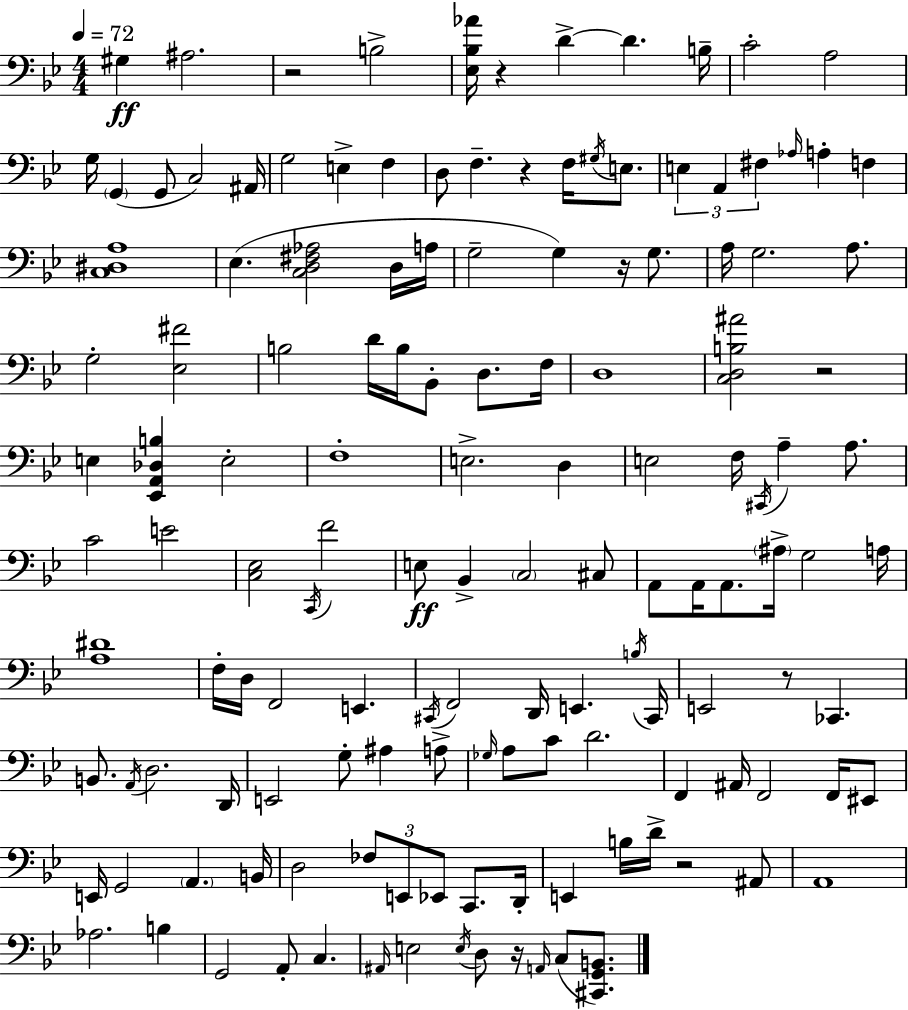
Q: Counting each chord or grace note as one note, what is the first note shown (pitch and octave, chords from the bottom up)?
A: G#3